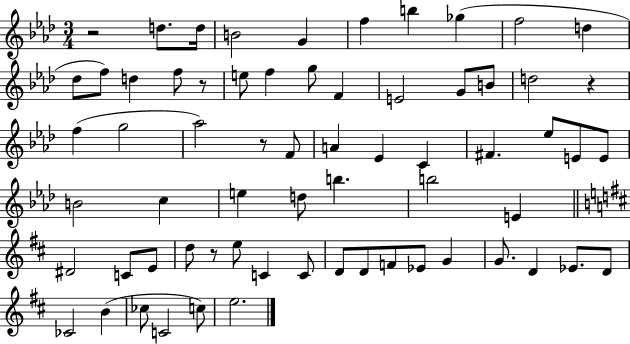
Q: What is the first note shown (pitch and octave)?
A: D5